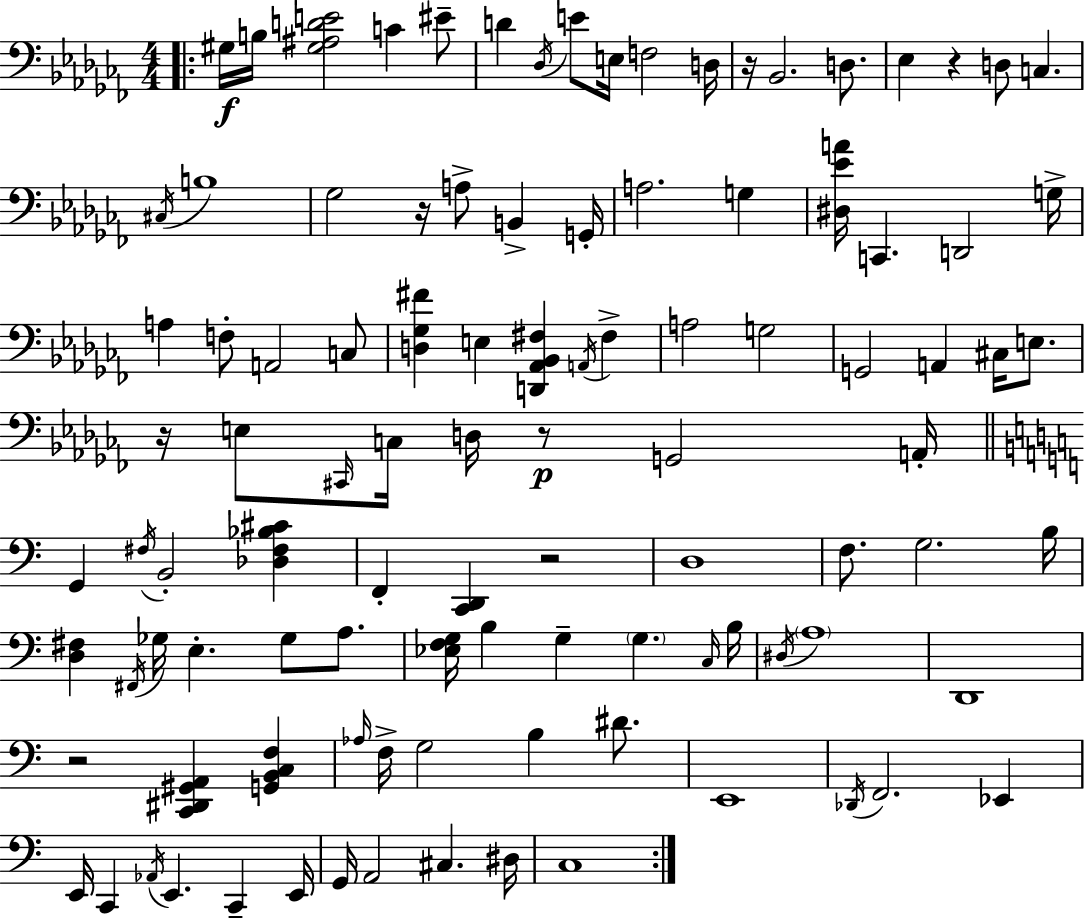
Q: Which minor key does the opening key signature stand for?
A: Ab minor